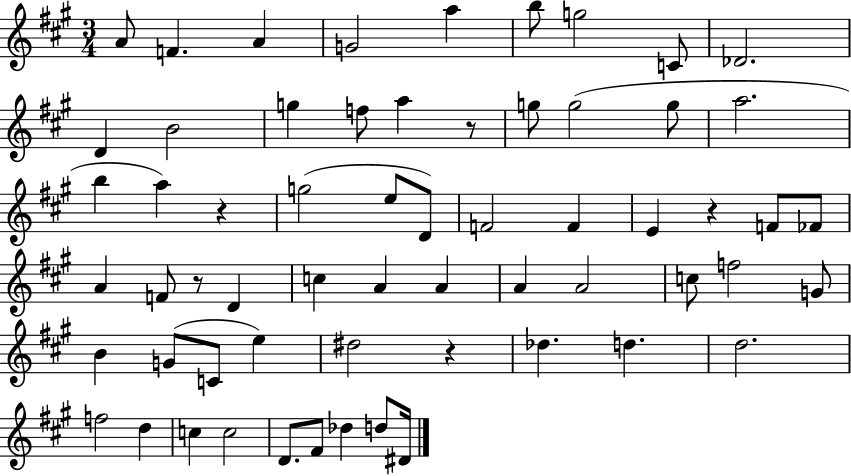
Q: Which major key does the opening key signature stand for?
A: A major